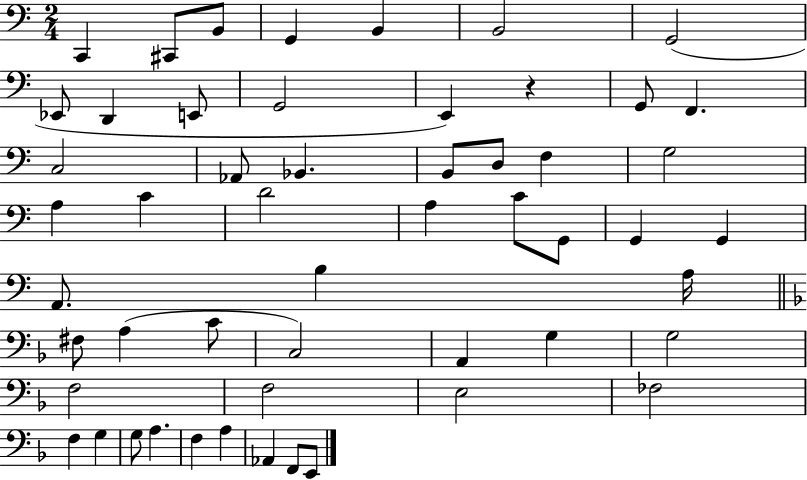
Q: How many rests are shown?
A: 1